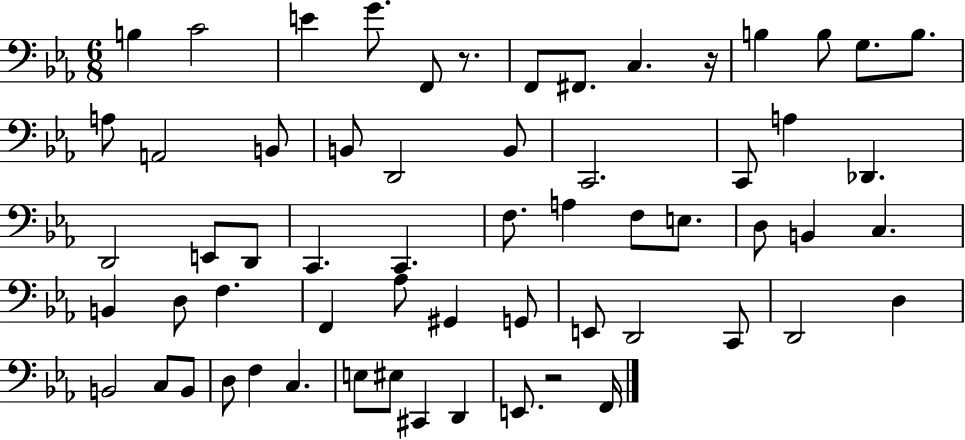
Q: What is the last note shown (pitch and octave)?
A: F2